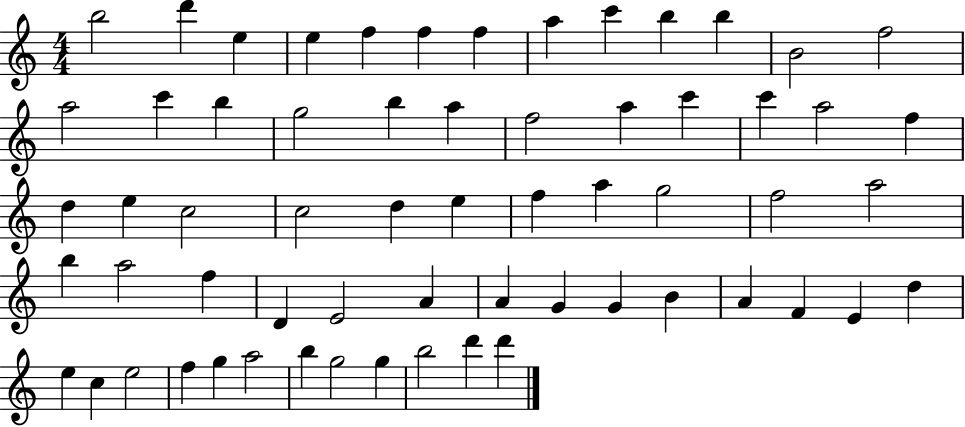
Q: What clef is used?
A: treble